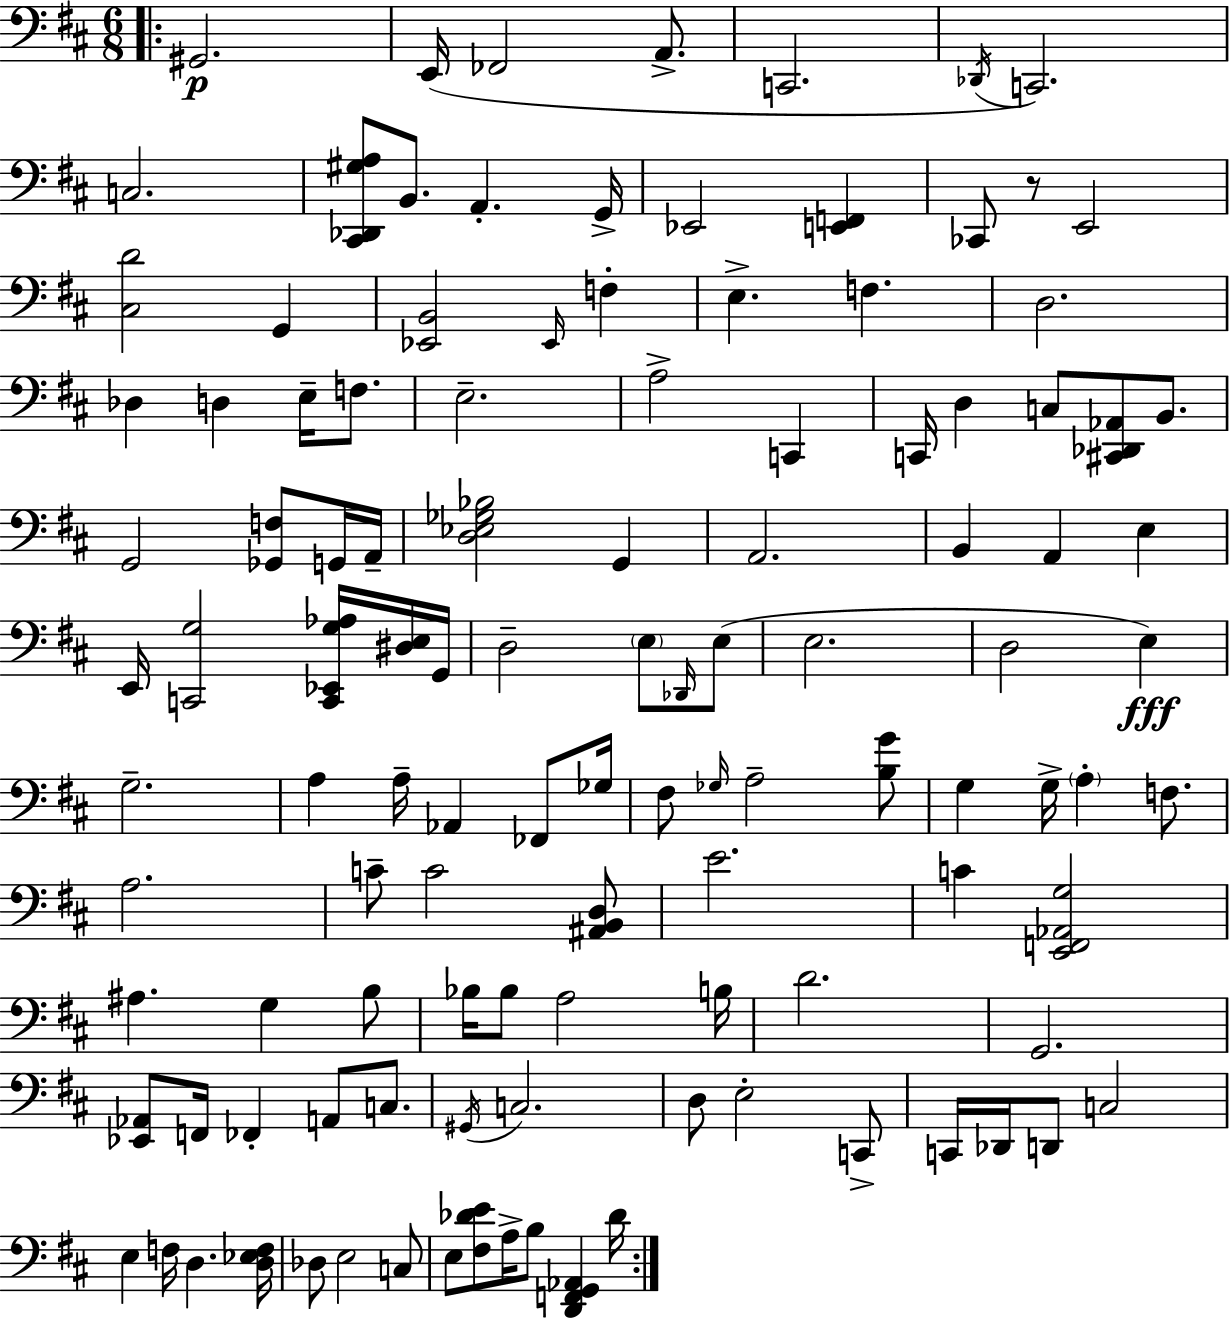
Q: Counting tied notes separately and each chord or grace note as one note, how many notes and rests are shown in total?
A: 116